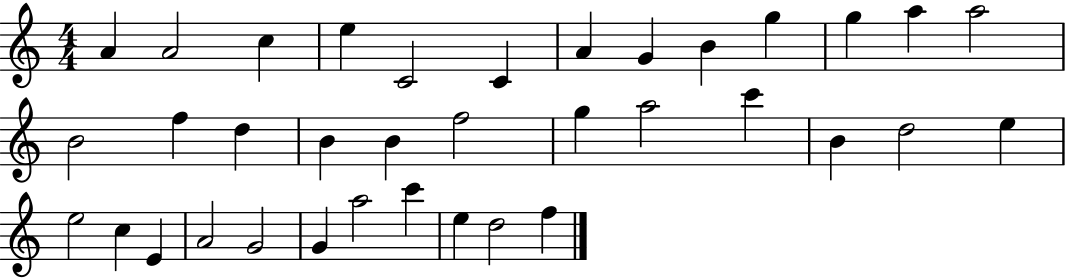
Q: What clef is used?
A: treble